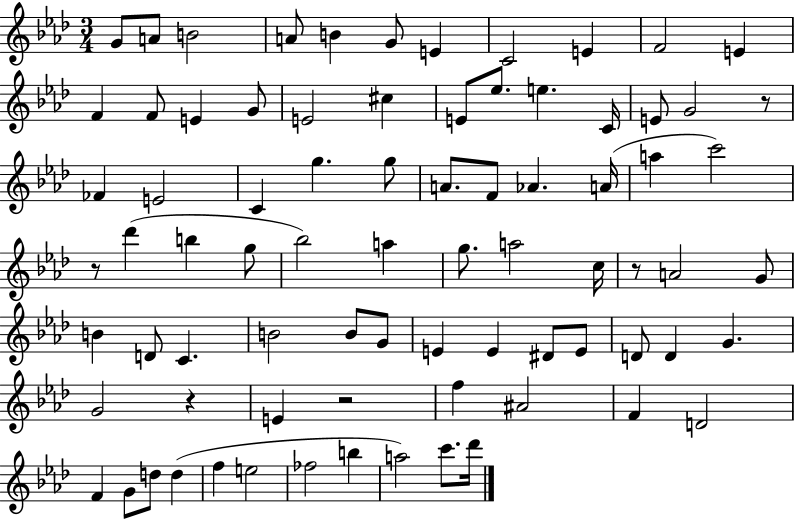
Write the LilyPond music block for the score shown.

{
  \clef treble
  \numericTimeSignature
  \time 3/4
  \key aes \major
  g'8 a'8 b'2 | a'8 b'4 g'8 e'4 | c'2 e'4 | f'2 e'4 | \break f'4 f'8 e'4 g'8 | e'2 cis''4 | e'8 ees''8. e''4. c'16 | e'8 g'2 r8 | \break fes'4 e'2 | c'4 g''4. g''8 | a'8. f'8 aes'4. a'16( | a''4 c'''2) | \break r8 des'''4( b''4 g''8 | bes''2) a''4 | g''8. a''2 c''16 | r8 a'2 g'8 | \break b'4 d'8 c'4. | b'2 b'8 g'8 | e'4 e'4 dis'8 e'8 | d'8 d'4 g'4. | \break g'2 r4 | e'4 r2 | f''4 ais'2 | f'4 d'2 | \break f'4 g'8 d''8 d''4( | f''4 e''2 | fes''2 b''4 | a''2) c'''8. des'''16 | \break \bar "|."
}